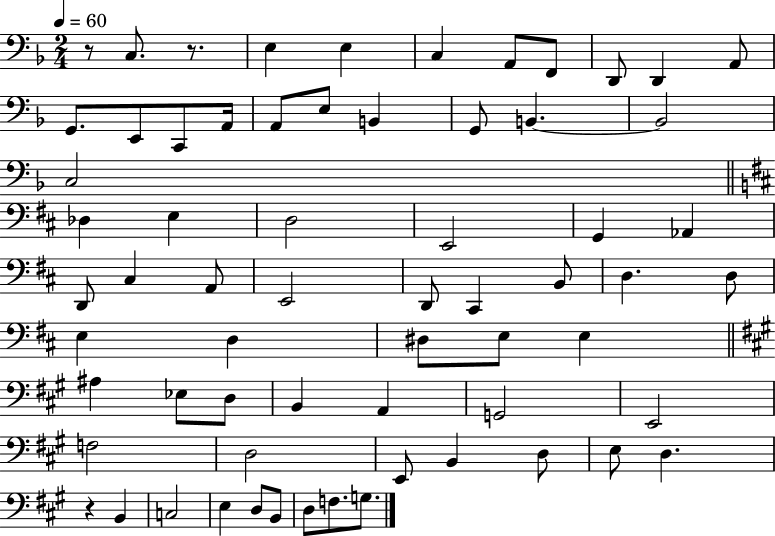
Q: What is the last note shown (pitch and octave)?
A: G3